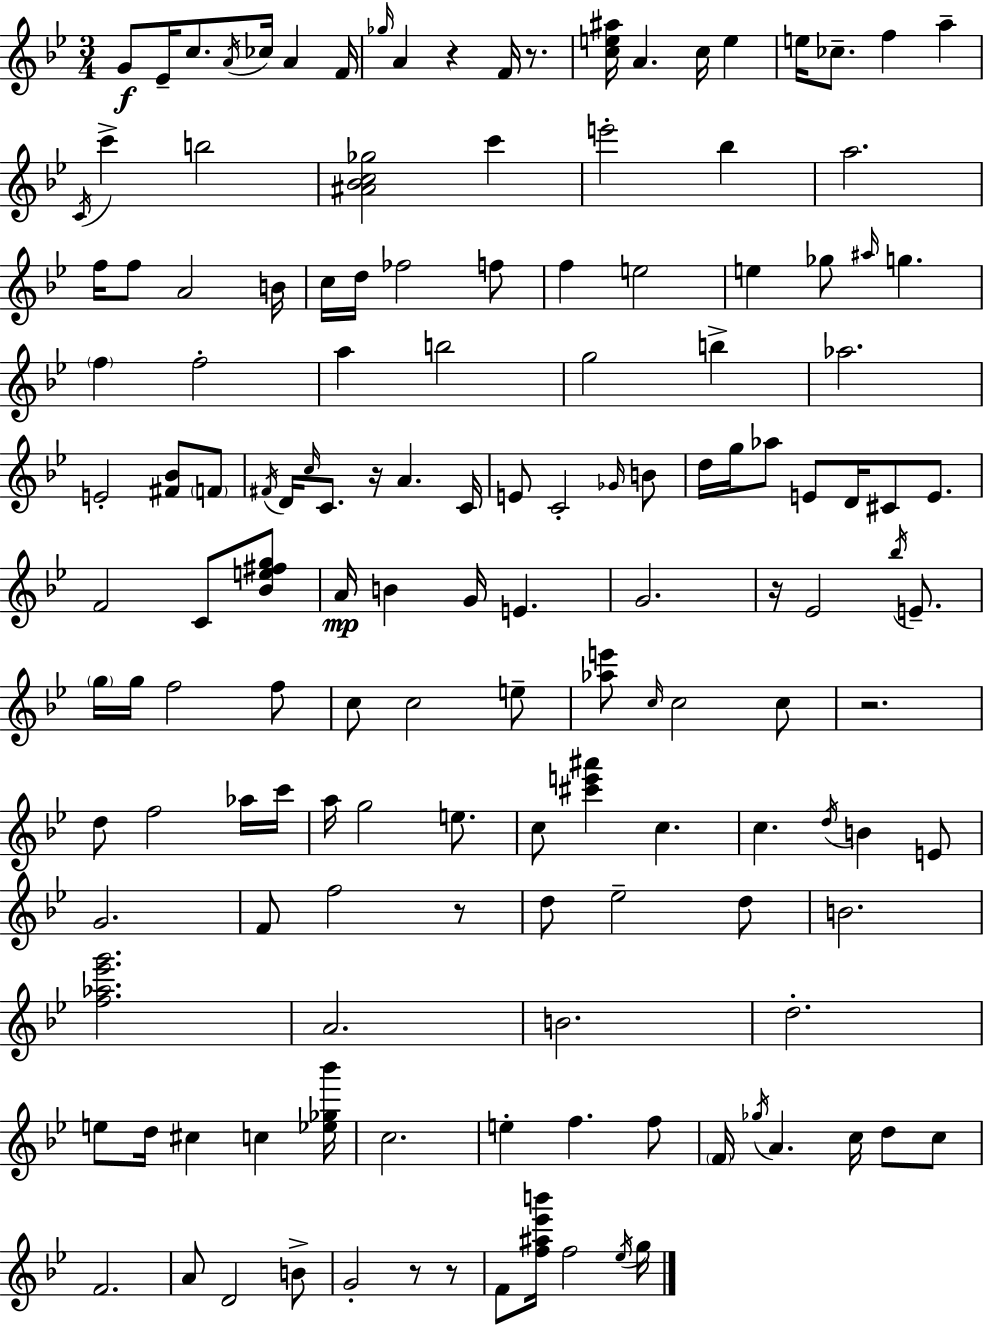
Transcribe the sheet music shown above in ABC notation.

X:1
T:
M:3/4
L:1/8
K:Bb
!f!G !tenuto!E/2 c3/2 {/A/2} _c/2 A2 F/2 | {_g/2} A2 z2 F/2 z3/2 | [c=e^a]/2 =A3 c/2 =e2 | =e/2 !tenuto!_c3/2 f2 !tenuto!a2 |
{/C/2} !accent!c'2 =b4 | [^ABc_g]4 c'2 | .=e'4 b2 | a6 |
f/2 f A4 =B/2 | c/2 d/2 _f4 =f | f2 =e4 | =e2 _g {^a/2} =g3 |
f2 .f4 | a2 =b4 | g4 !accent!=b2 | _a6 |
.=E4 [^FB] =F | {/^F/2} D/2 {c/2} C3/2 z/2 A3 C/2 | =E .C4 {_G/2} =B | d/2 g/2 _a =E D/2 ^C =E3/2 |
F4 C [B=e^fg] | !mp!A/2 =B2 G/2 =E3 | G6 | z/2 E4 {/b/2} !tenuto!=E3/2 |
g/2 g/2 f4 f | c c4 !tenuto!=e | [_a=e'] {c/2} c4 c | z6 |
d f4 _a/2 c'/2 | a/2 g4 =e3/2 | c [^c'=e'^a']2 =c3 | c3 {/d/2} =B2 =E |
G6 | F f4 z | d !tenuto!e4 d | =B6 |
[f_ae'g']6 | A6 | =B6 | .d6 |
=e d/2 ^c2 =c2 [_e_gb']/2 | c6 | .=e2 f3 f | F/2 {/_g/2} A3 c/2 d c |
F6 | A D4 !accent!=B | .G4 z z | F [f^ae'=b']/2 f4 {/e/2} g/2 |]